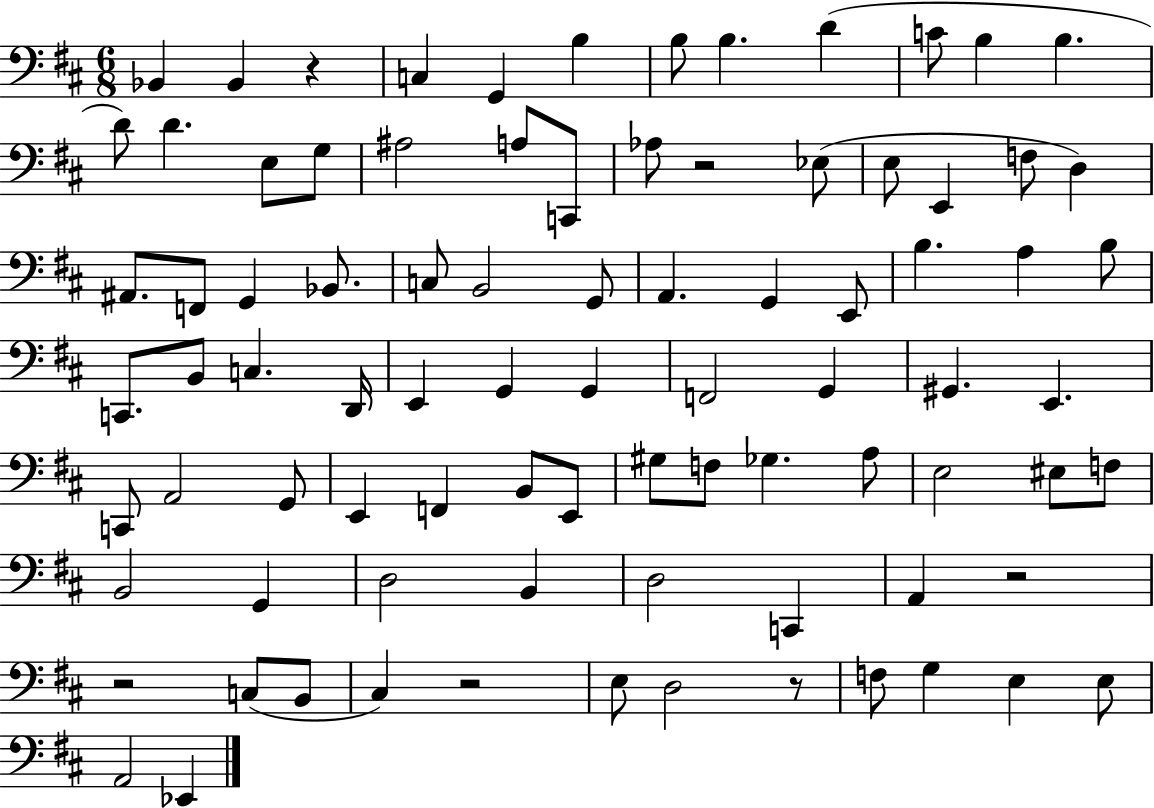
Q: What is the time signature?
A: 6/8